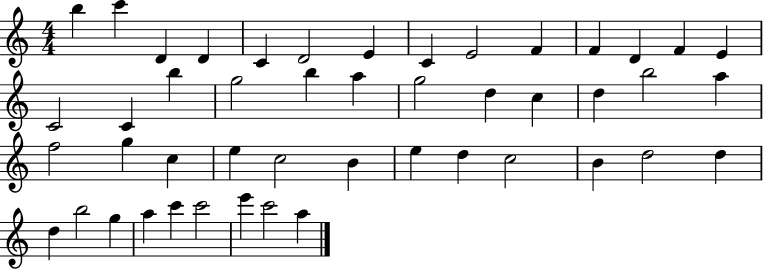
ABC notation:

X:1
T:
M:4/4
L:1/8
K:C
b2 c'2 D2 D2 | C2 D4 E2 | C2 E4 F2 | F2 D2 F2 E2 |
C4 C2 b2 | g4 b2 a2 | g4 d2 c2 | d2 b4 a2 |
f4 g2 c2 | e2 c4 B2 | e2 d2 c4 | B2 d4 d2 |
d2 b4 g2 | a2 c'2 c'4 | e'2 c'4 a2 |]